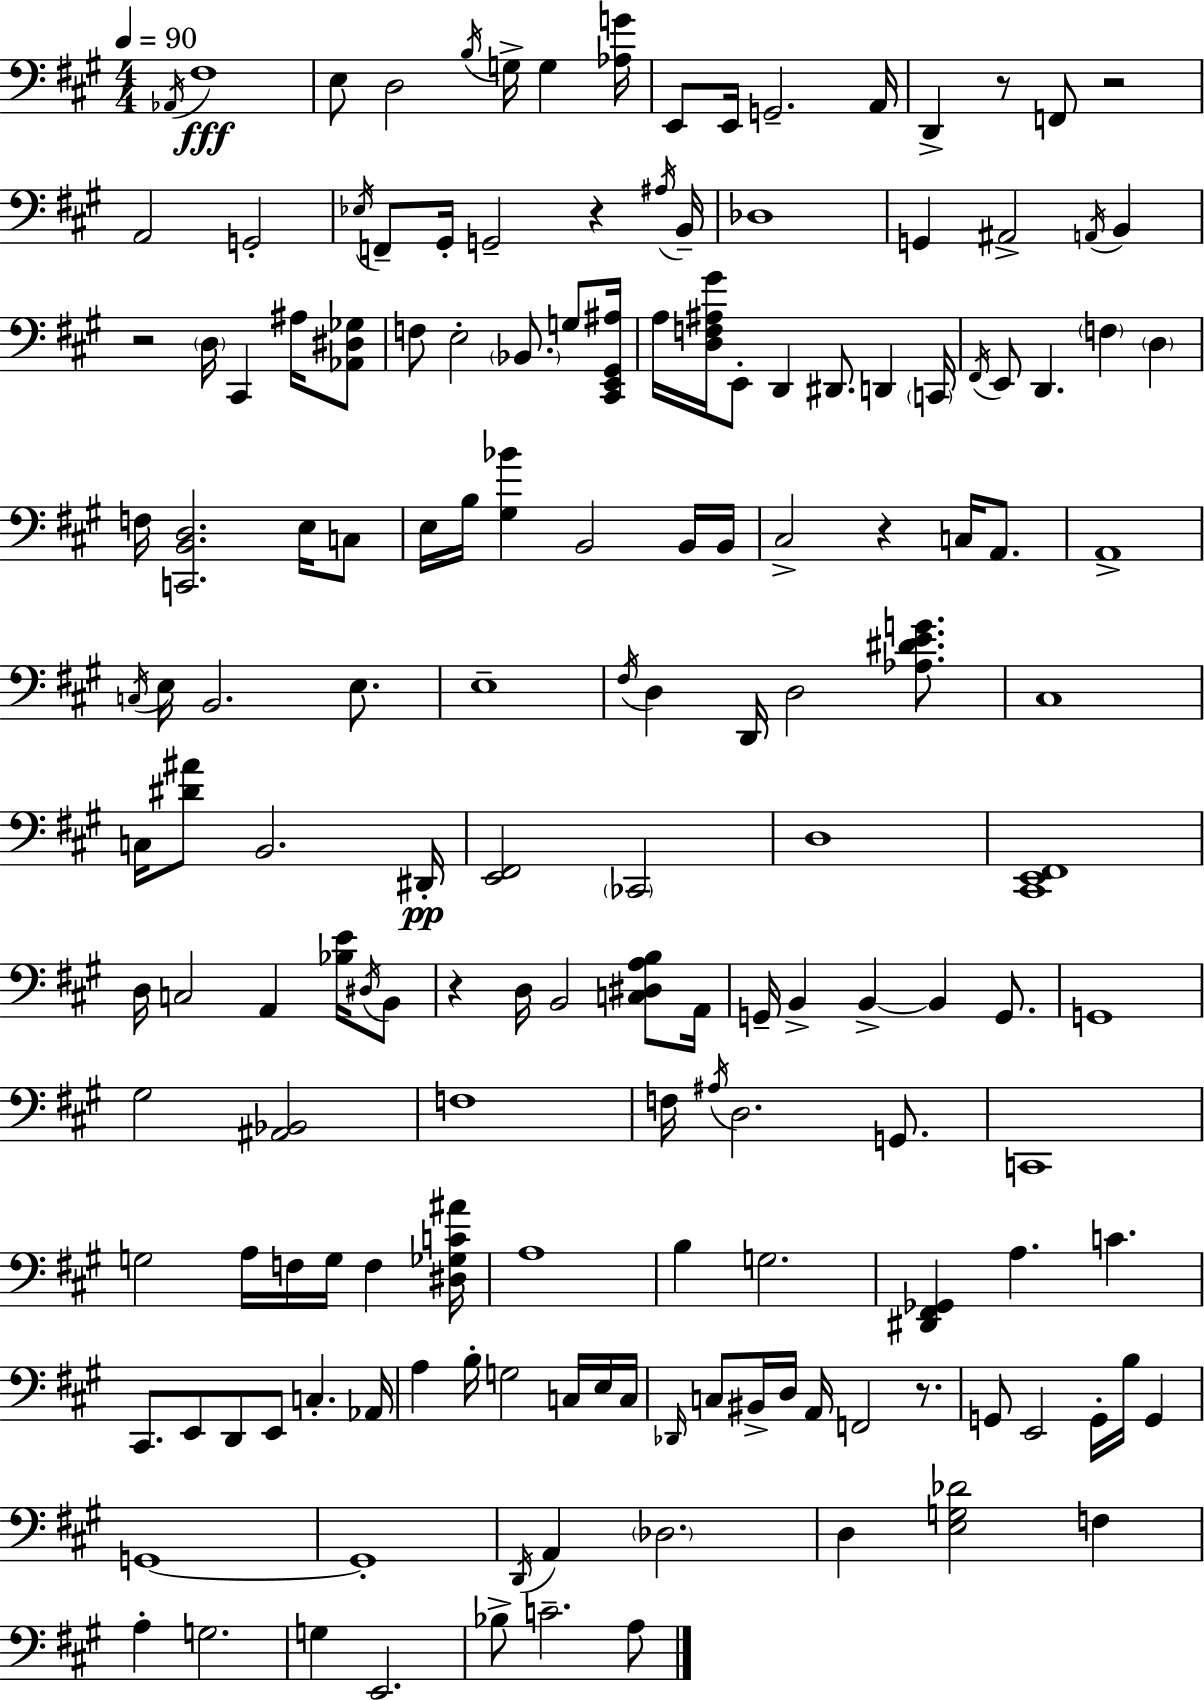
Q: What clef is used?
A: bass